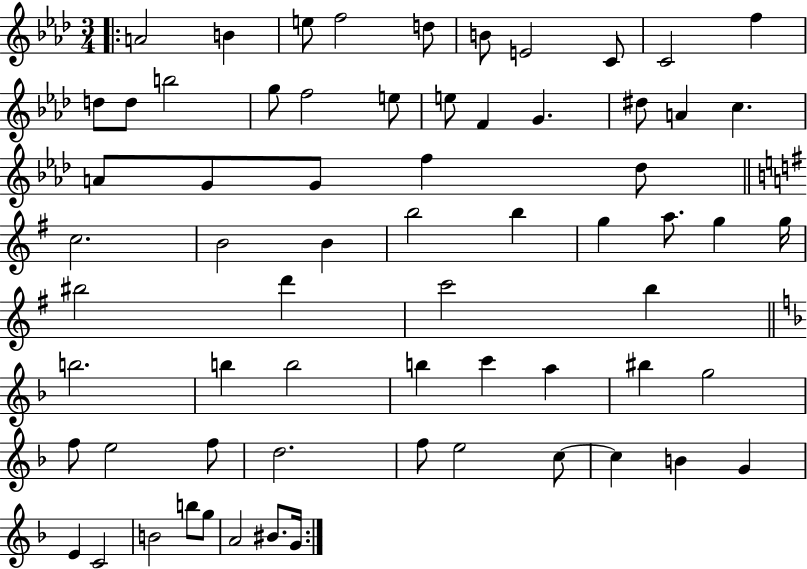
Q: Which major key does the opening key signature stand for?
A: Ab major